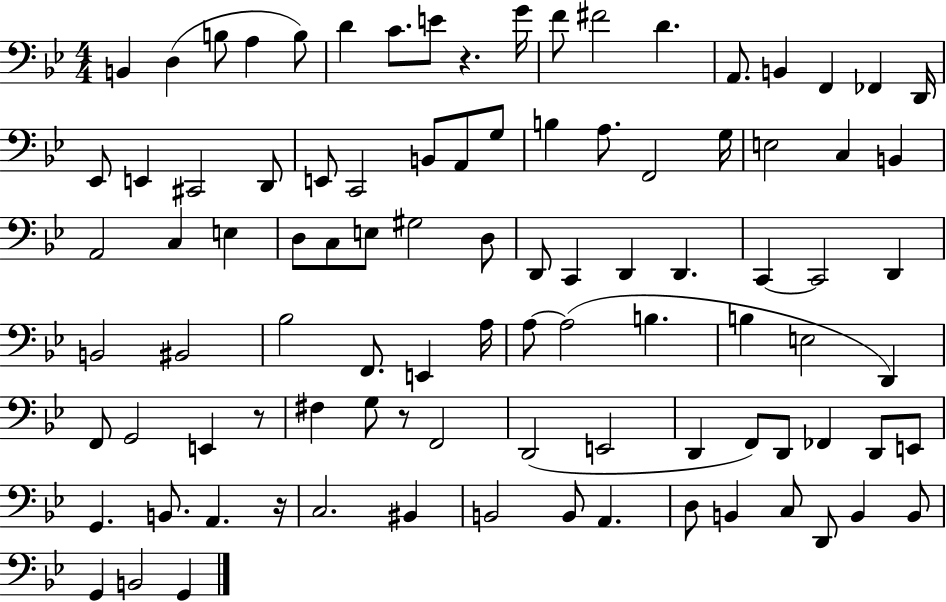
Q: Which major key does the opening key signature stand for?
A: Bb major